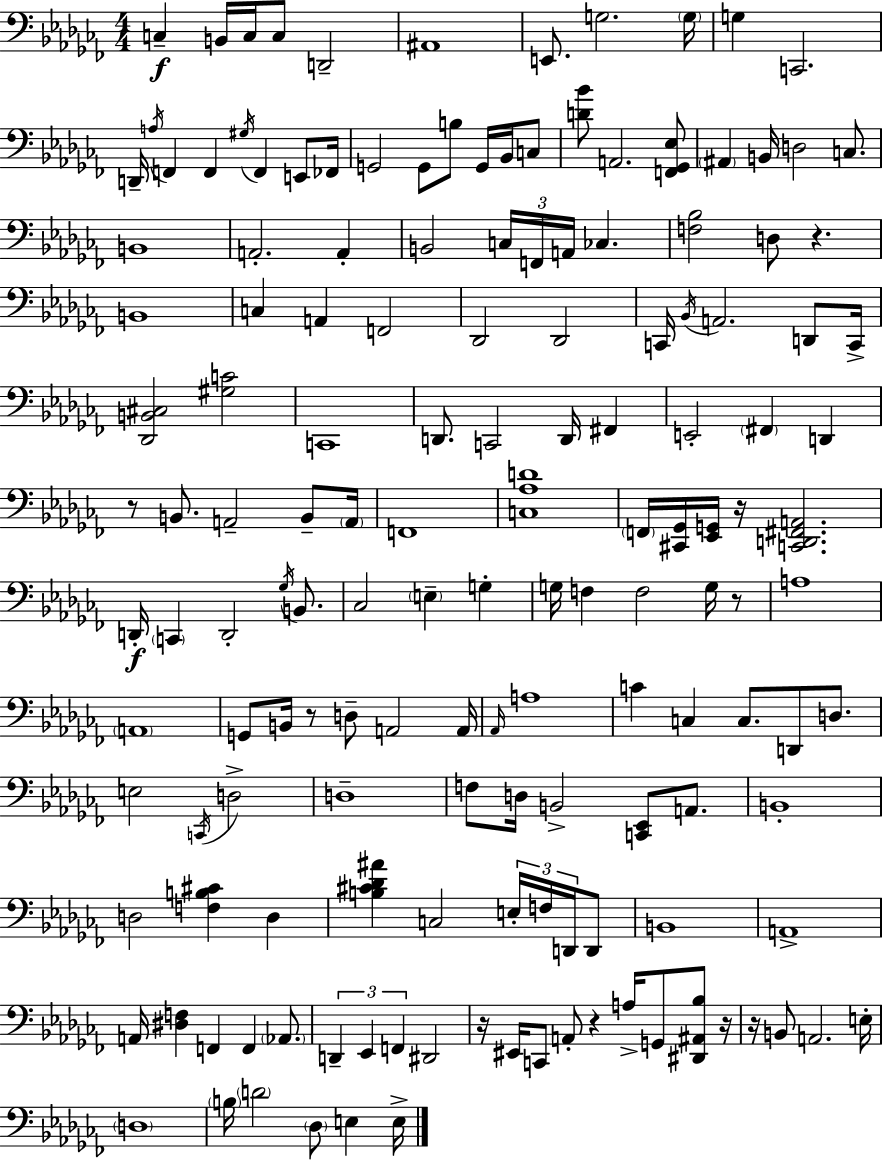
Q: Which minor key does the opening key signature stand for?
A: Ab minor